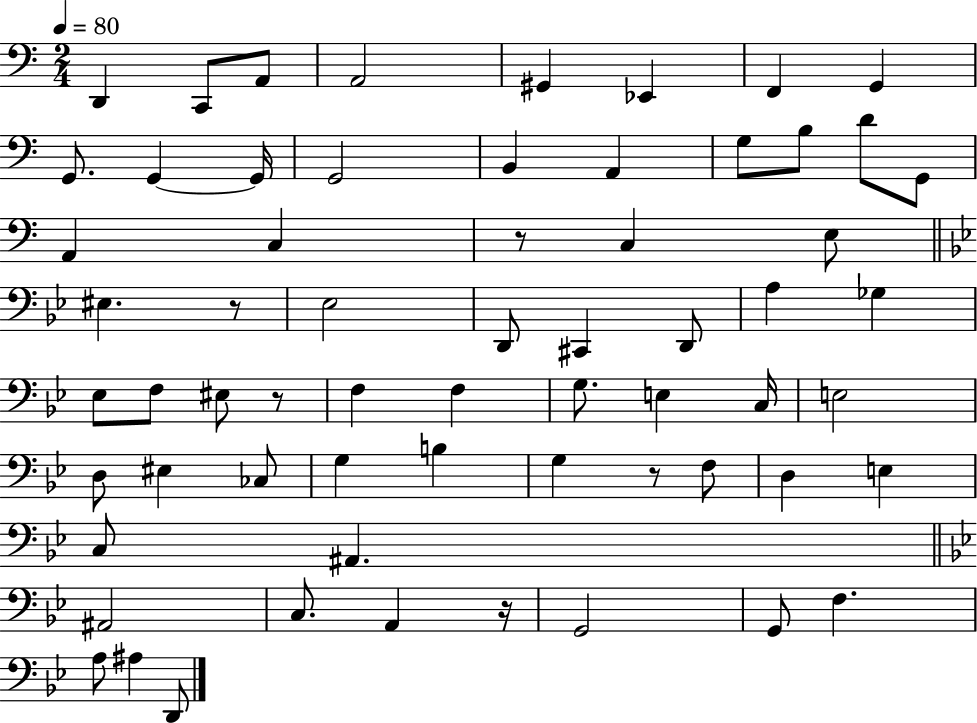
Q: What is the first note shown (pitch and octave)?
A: D2